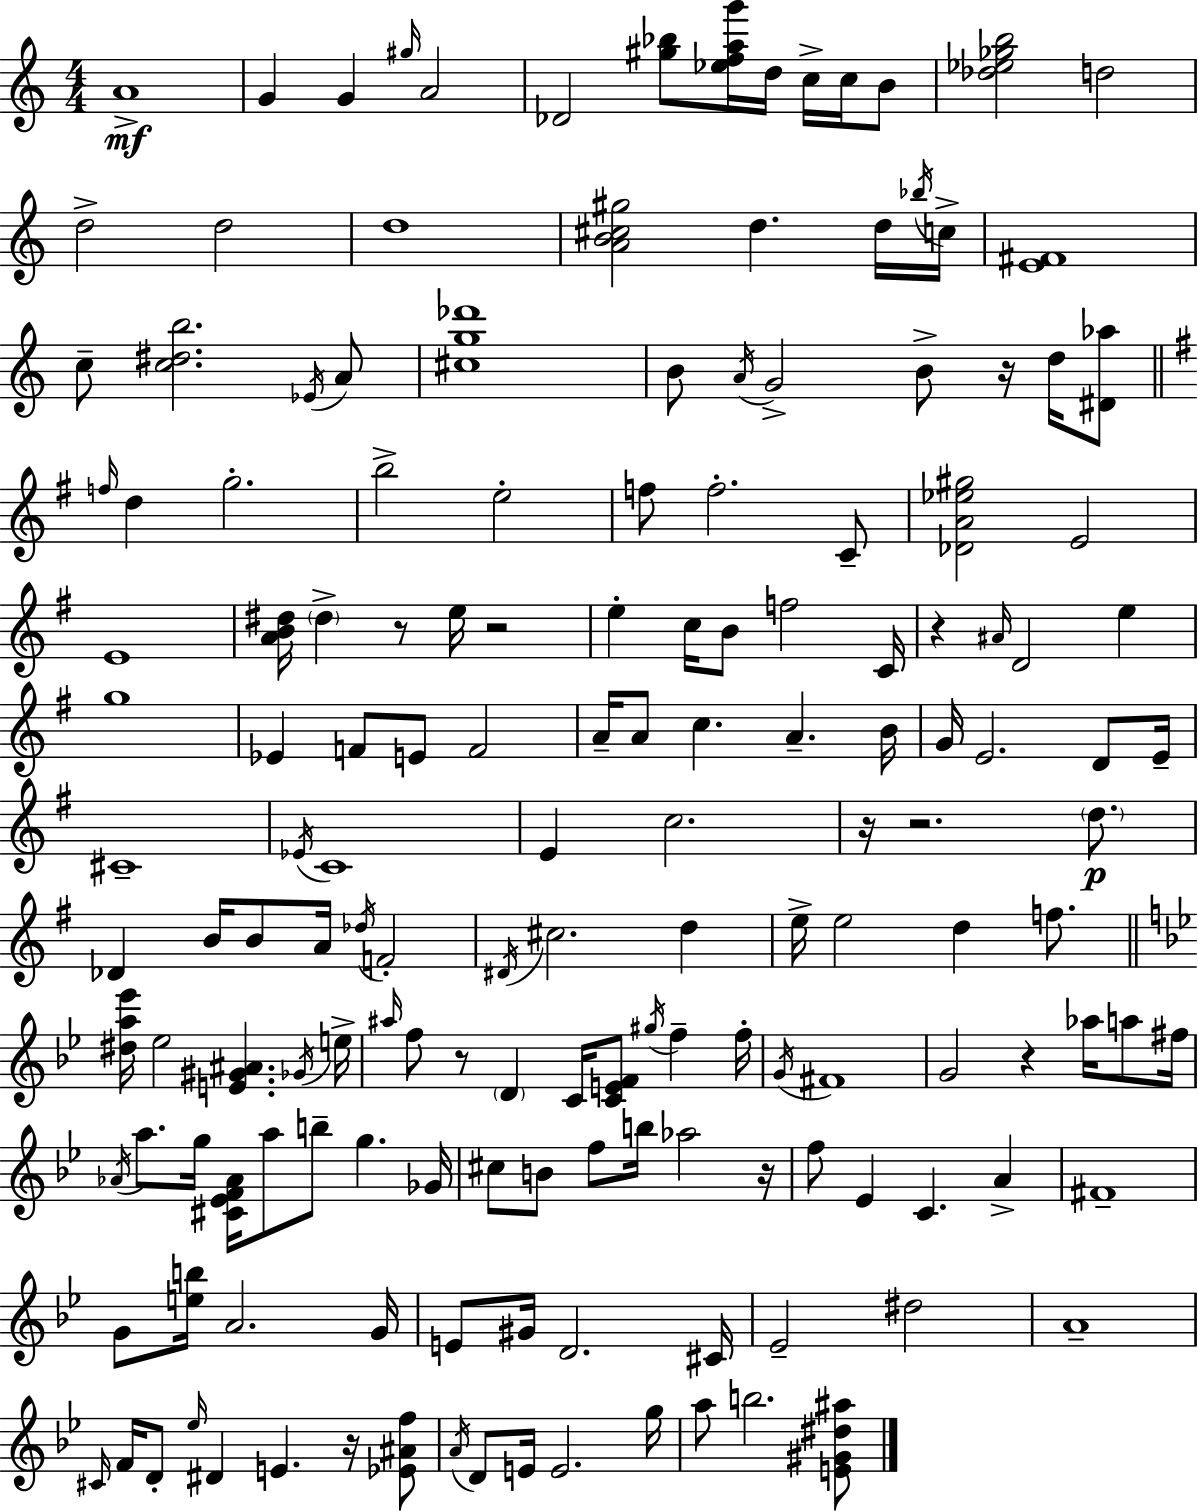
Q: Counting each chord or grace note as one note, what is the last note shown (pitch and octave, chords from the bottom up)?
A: [E4,G#4,D#5,A#5]